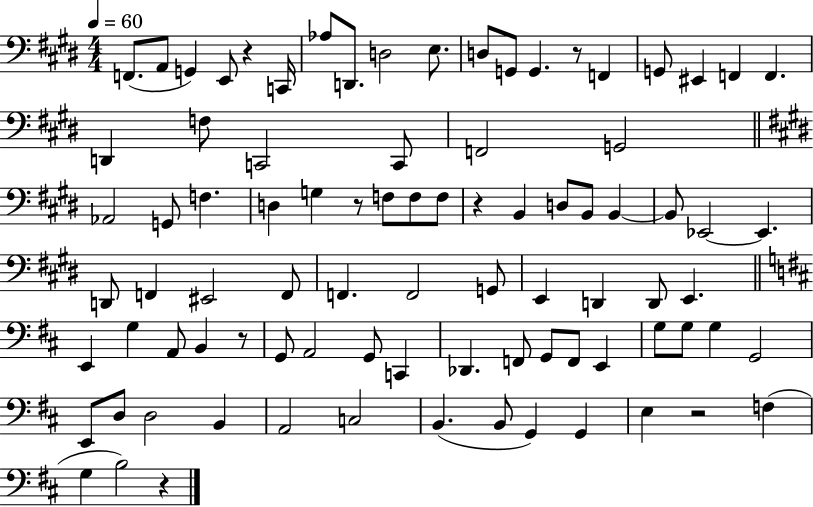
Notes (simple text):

F2/e. A2/e G2/q E2/e R/q C2/s Ab3/e D2/e. D3/h E3/e. D3/e G2/e G2/q. R/e F2/q G2/e E#2/q F2/q F2/q. D2/q F3/e C2/h C2/e F2/h G2/h Ab2/h G2/e F3/q. D3/q G3/q R/e F3/e F3/e F3/e R/q B2/q D3/e B2/e B2/q B2/e Eb2/h Eb2/q. D2/e F2/q E#2/h F2/e F2/q. F2/h G2/e E2/q D2/q D2/e E2/q. E2/q G3/q A2/e B2/q R/e G2/e A2/h G2/e C2/q Db2/q. F2/e G2/e F2/e E2/q G3/e G3/e G3/q G2/h E2/e D3/e D3/h B2/q A2/h C3/h B2/q. B2/e G2/q G2/q E3/q R/h F3/q G3/q B3/h R/q